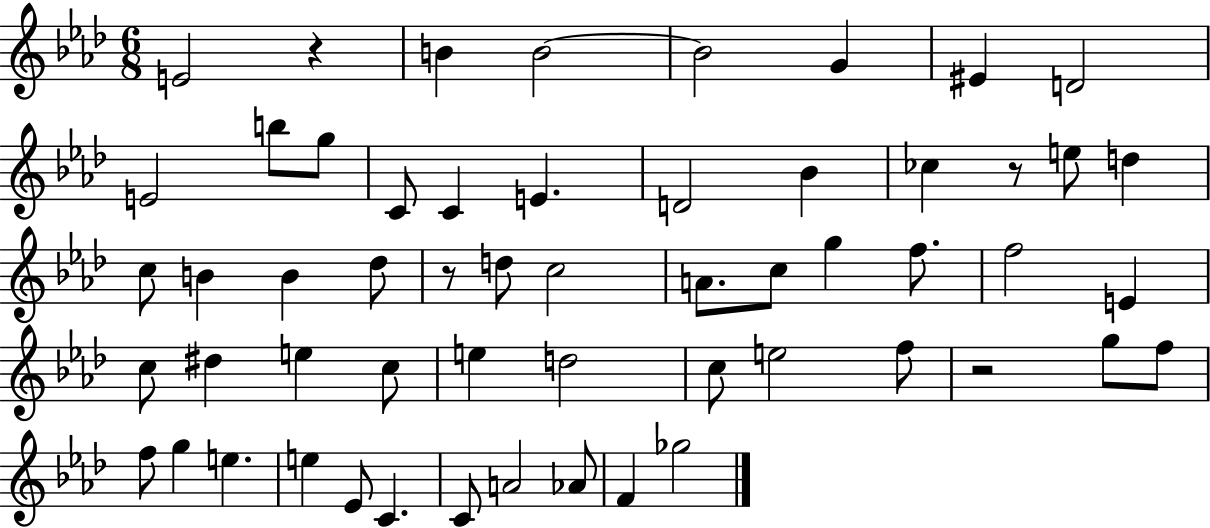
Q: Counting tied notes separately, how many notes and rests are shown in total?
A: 56